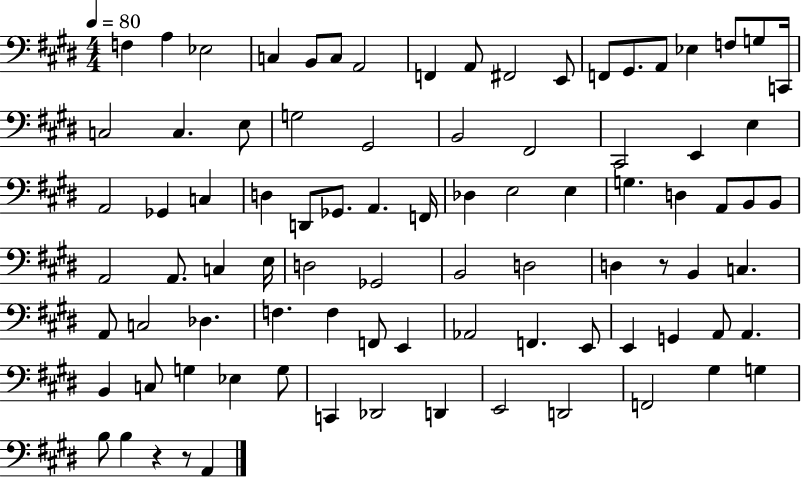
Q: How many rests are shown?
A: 3